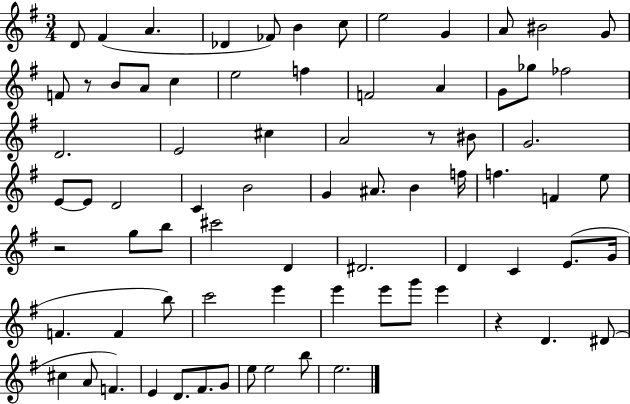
{
  \clef treble
  \numericTimeSignature
  \time 3/4
  \key g \major
  d'8 fis'4( a'4. | des'4 fes'8) b'4 c''8 | e''2 g'4 | a'8 bis'2 g'8 | \break f'8 r8 b'8 a'8 c''4 | e''2 f''4 | f'2 a'4 | g'8 ges''8 fes''2 | \break d'2. | e'2 cis''4 | a'2 r8 bis'8 | g'2. | \break e'8~ e'8 d'2 | c'4 b'2 | g'4 ais'8. b'4 f''16 | f''4. f'4 e''8 | \break r2 g''8 b''8 | cis'''2 d'4 | dis'2. | d'4 c'4 e'8.( g'16 | \break f'4. f'4 b''8) | c'''2 e'''4 | e'''4 e'''8 g'''8 e'''4 | r4 d'4. dis'8( | \break cis''4 a'8 f'4.) | e'4 d'8. fis'8. g'8 | e''8 e''2 b''8 | e''2. | \break \bar "|."
}